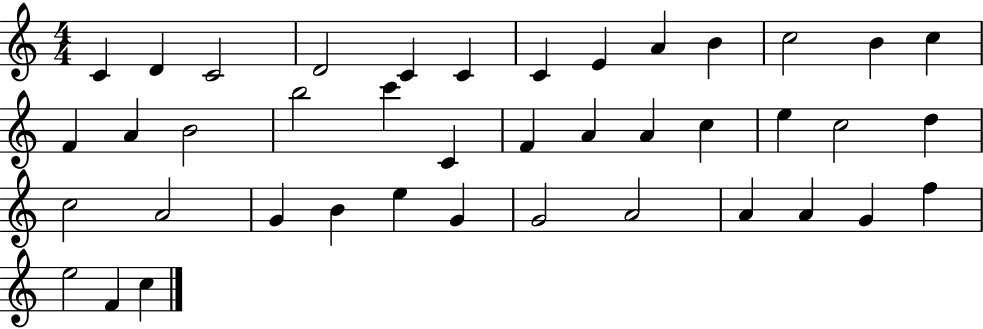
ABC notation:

X:1
T:
M:4/4
L:1/8
K:C
C2 D2 C4 | D4 C2 C2 | C2 E2 A2 B2 | c4 B2 c2 |
F2 A2 B4 | b4 c'2 C2 | F2 A2 A2 c2 | e2 c4 d2 |
c4 A4 | G2 B2 e2 G2 | G4 A4 | A2 A2 G2 f2 |
e4 F2 c2 |]